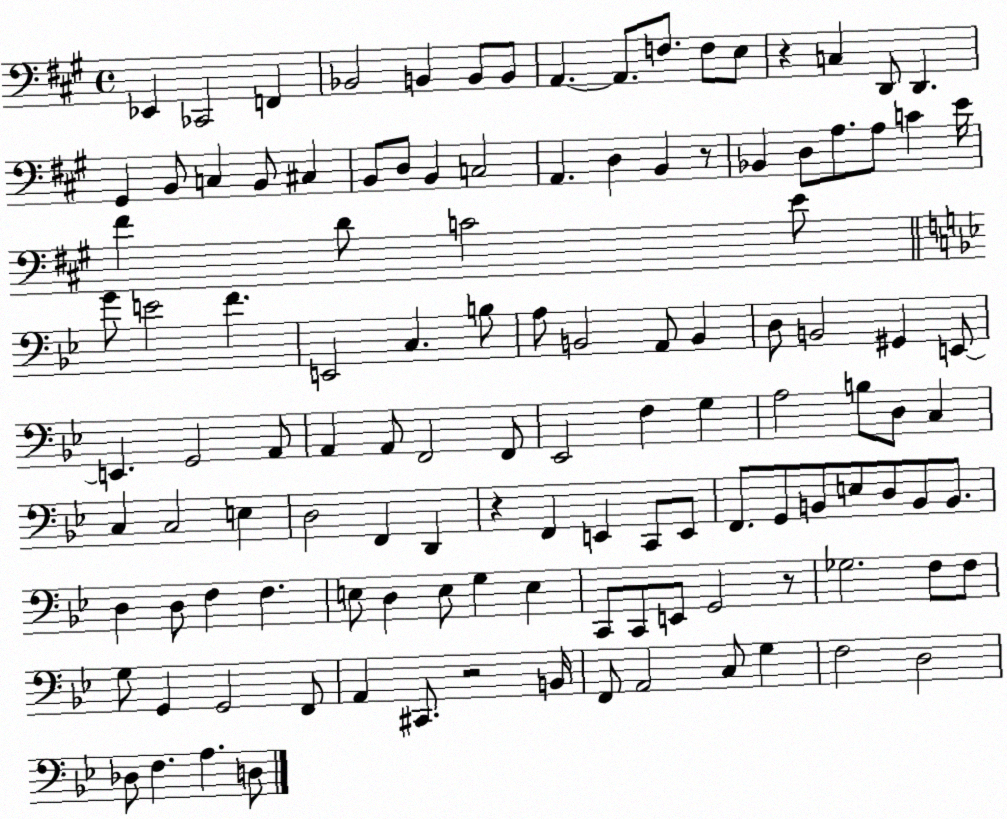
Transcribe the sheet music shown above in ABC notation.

X:1
T:
M:C
L:1/8
K:A clef=bass
_E,,2 _C,,4 =F,,2 | _B,,4 =B,,2 =B,, =B,, | A,,3- A,,3/2 =F,3/2 =F, E, | z2 =C,2 D,, D,,3 |
G,,2 B,, =C,2 B,, ^C,2 | B,, D, B,,2 =C,4 | A,,3 D,2 B,,2 z | _B,,2 D, A,3/2 A, =C2 E/2 |
F2 D =C4 E ||
K:Gm clef=bass
G =E4 F3 | =E,,4 C,3 =B, | A, =B,,4 A,, =B,,2 | D, =B,,4 ^G,,2 =E,,- |
=E,,3 G,,4 A,, | A,,2 A,, F,,4 F,, | E,,4 F,2 G,2 | A,4 =B, D, C,2 |
C,2 C,4 =E,2 | D,4 F,,2 D,,2 | z2 F,,2 =E,,2 C,, =E,, | F,,3/2 G,, =B,, =E, D, =B,, =B,,3/2 |
D,2 D, F,2 F,3 | =E, D,2 =E, G,2 =E,2 | C,, C,, =E,, G,,4 z | _G,6 F, F, |
G, G,,2 G,,4 F,, | A,,2 ^C,,3/2 z4 =B,,/2 | F,, A,,4 C, G,2 | F,4 D,4 |
_D, F,3 A,3 =D, |]